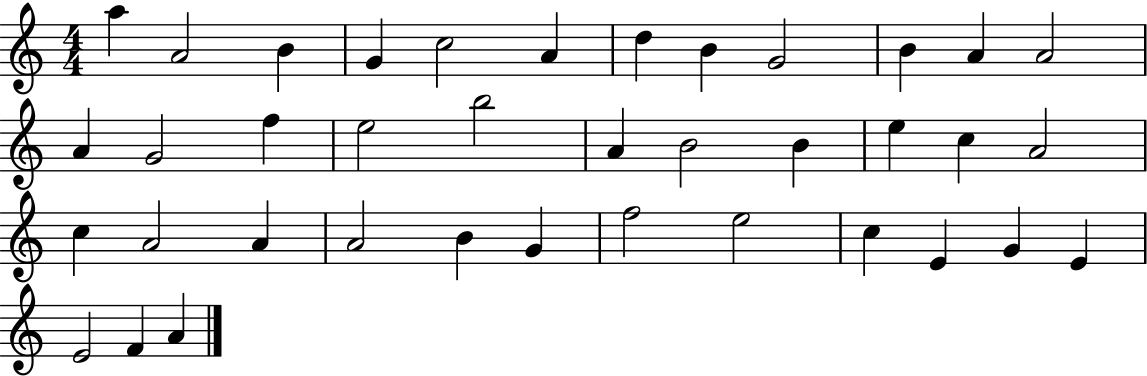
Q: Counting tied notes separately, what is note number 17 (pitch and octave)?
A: B5